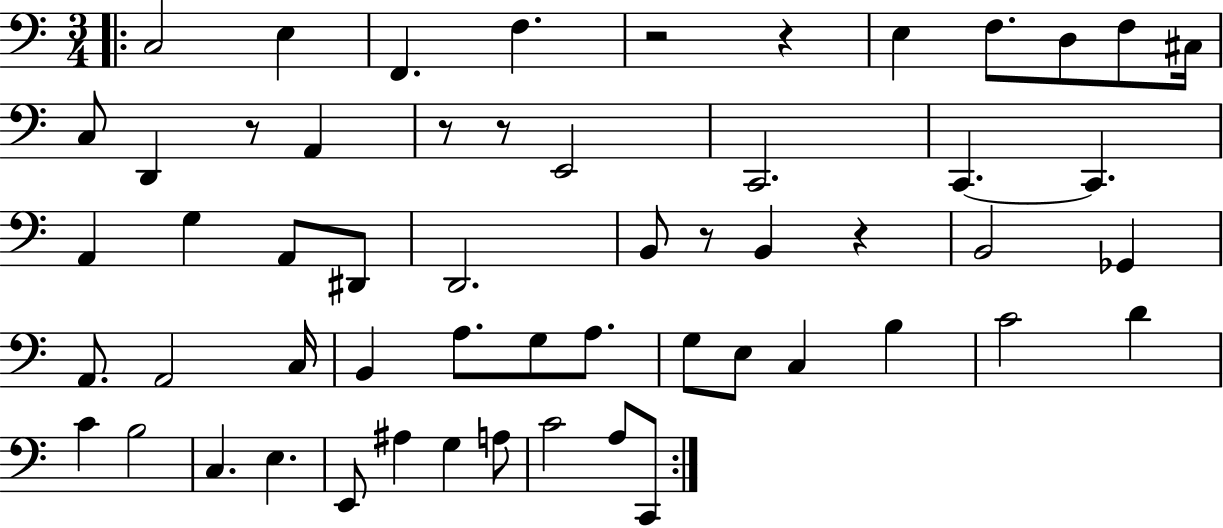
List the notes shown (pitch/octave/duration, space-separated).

C3/h E3/q F2/q. F3/q. R/h R/q E3/q F3/e. D3/e F3/e C#3/s C3/e D2/q R/e A2/q R/e R/e E2/h C2/h. C2/q. C2/q. A2/q G3/q A2/e D#2/e D2/h. B2/e R/e B2/q R/q B2/h Gb2/q A2/e. A2/h C3/s B2/q A3/e. G3/e A3/e. G3/e E3/e C3/q B3/q C4/h D4/q C4/q B3/h C3/q. E3/q. E2/e A#3/q G3/q A3/e C4/h A3/e C2/e